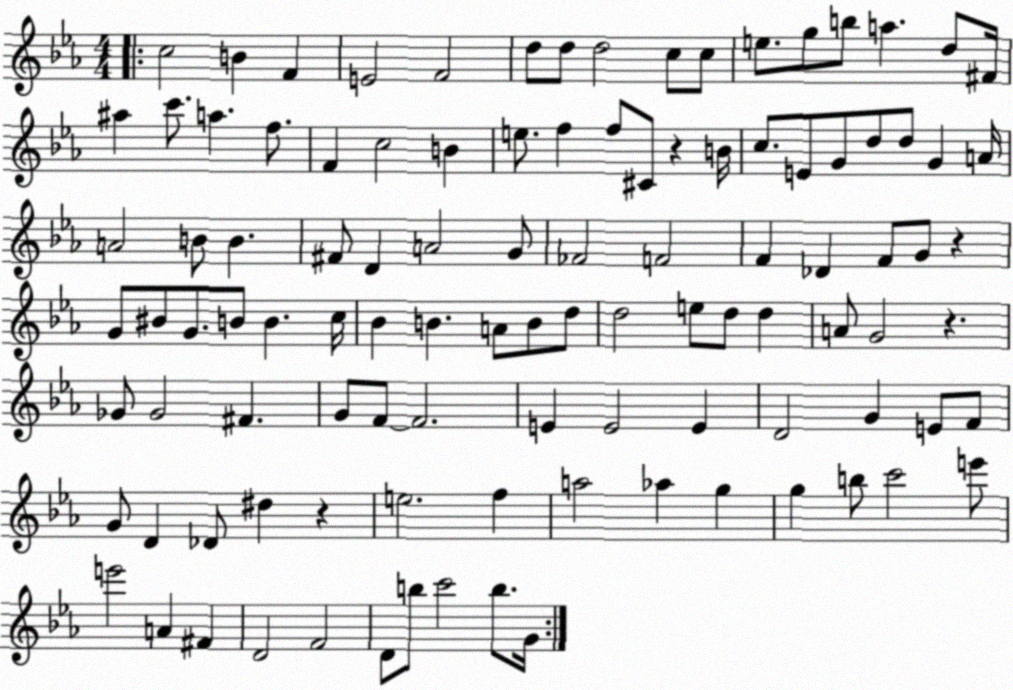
X:1
T:
M:4/4
L:1/8
K:Eb
|: c4 =B2 F2 | =E4 F4 | d d d4 c c | =e3/2 g =b =a3 d ^F/2 |
^a2 c'3/2 =a3 f3/2 | F2 c4 =B2 | =e3/2 f2 f ^C z2 =B/2 | c3/2 =E G d d G2 =A/2 |
=A4 =B =B3 | ^F D2 =A4 G | _F4 =F4 | F2 _D2 F G z2 |
G ^B G3/2 =B =B3 c/2 | B2 =B3 =A =B d | d4 =e d d2 | =A G4 z3 |
_G _G4 ^F3 | G F- F6 | =E2 =E4 =E2 | D4 G2 =E F |
G D2 _D ^d2 z2 | =e6 f2 | =a4 _a2 g2 | g2 =b c'4 =e' |
=e'4 =A2 ^F2 | D4 F4 | D =b c'4 =b3/2 G/2 :|